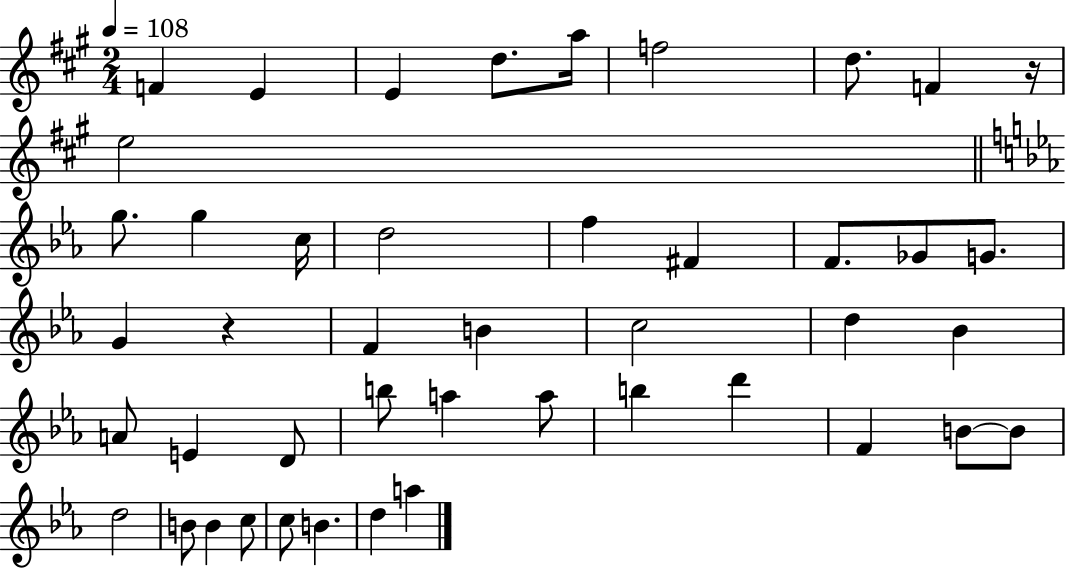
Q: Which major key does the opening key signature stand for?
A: A major